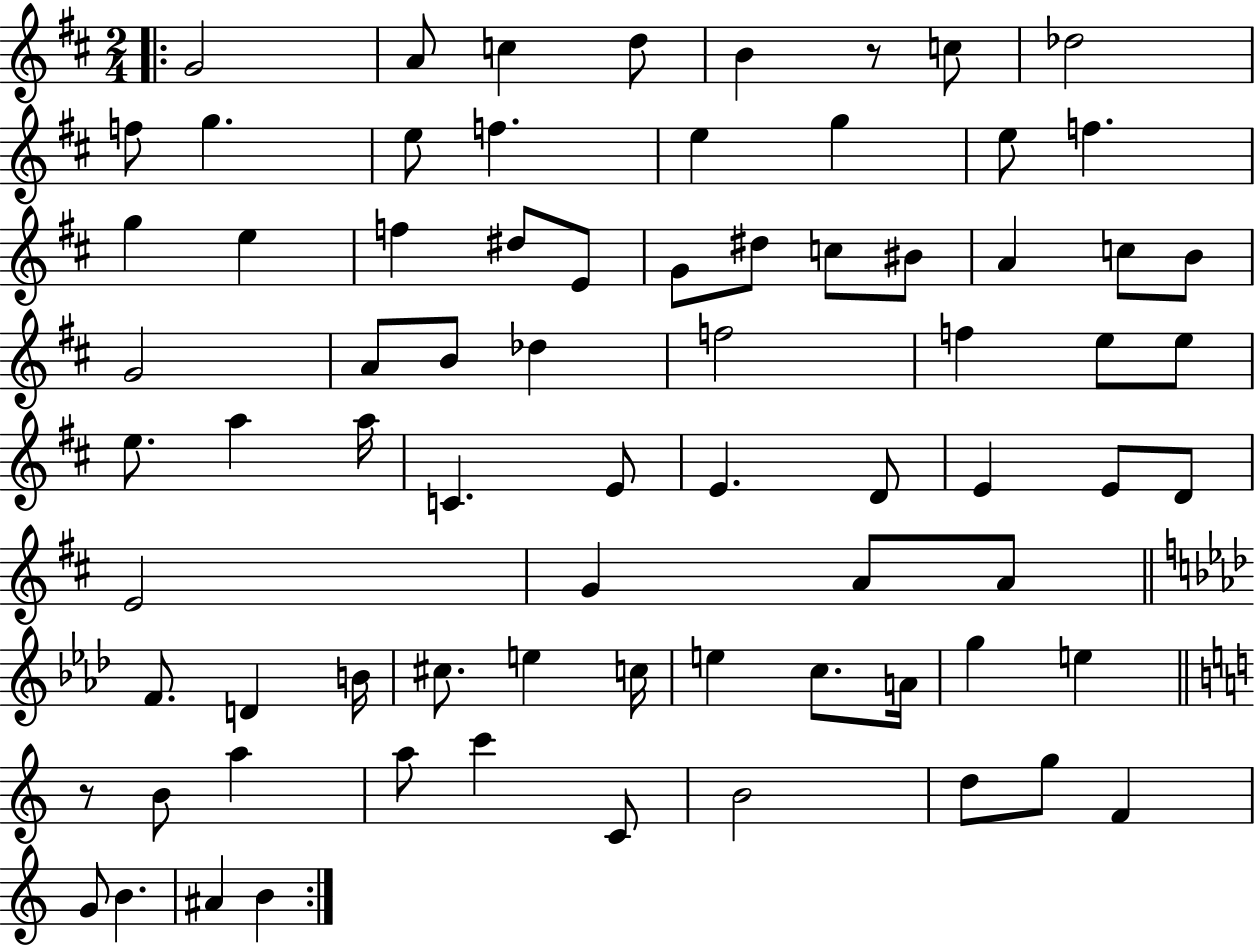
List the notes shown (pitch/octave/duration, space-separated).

G4/h A4/e C5/q D5/e B4/q R/e C5/e Db5/h F5/e G5/q. E5/e F5/q. E5/q G5/q E5/e F5/q. G5/q E5/q F5/q D#5/e E4/e G4/e D#5/e C5/e B#4/e A4/q C5/e B4/e G4/h A4/e B4/e Db5/q F5/h F5/q E5/e E5/e E5/e. A5/q A5/s C4/q. E4/e E4/q. D4/e E4/q E4/e D4/e E4/h G4/q A4/e A4/e F4/e. D4/q B4/s C#5/e. E5/q C5/s E5/q C5/e. A4/s G5/q E5/q R/e B4/e A5/q A5/e C6/q C4/e B4/h D5/e G5/e F4/q G4/e B4/q. A#4/q B4/q